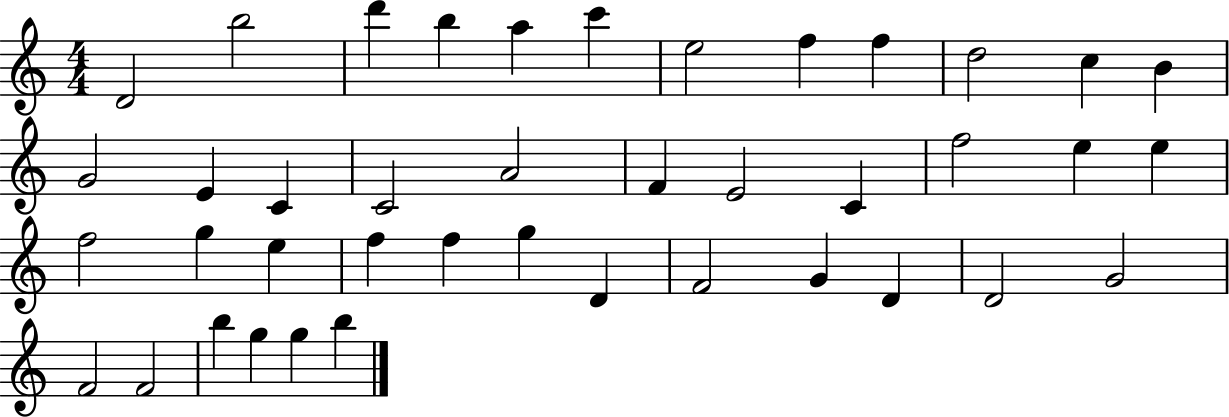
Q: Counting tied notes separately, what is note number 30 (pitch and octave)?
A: D4